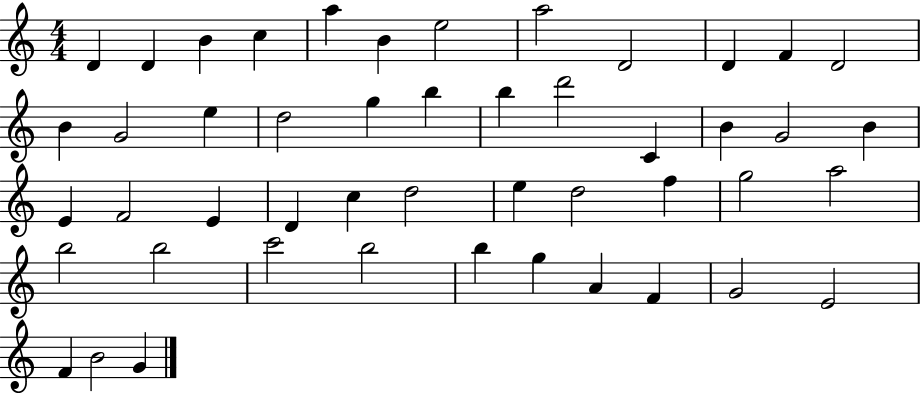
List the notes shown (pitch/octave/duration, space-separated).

D4/q D4/q B4/q C5/q A5/q B4/q E5/h A5/h D4/h D4/q F4/q D4/h B4/q G4/h E5/q D5/h G5/q B5/q B5/q D6/h C4/q B4/q G4/h B4/q E4/q F4/h E4/q D4/q C5/q D5/h E5/q D5/h F5/q G5/h A5/h B5/h B5/h C6/h B5/h B5/q G5/q A4/q F4/q G4/h E4/h F4/q B4/h G4/q